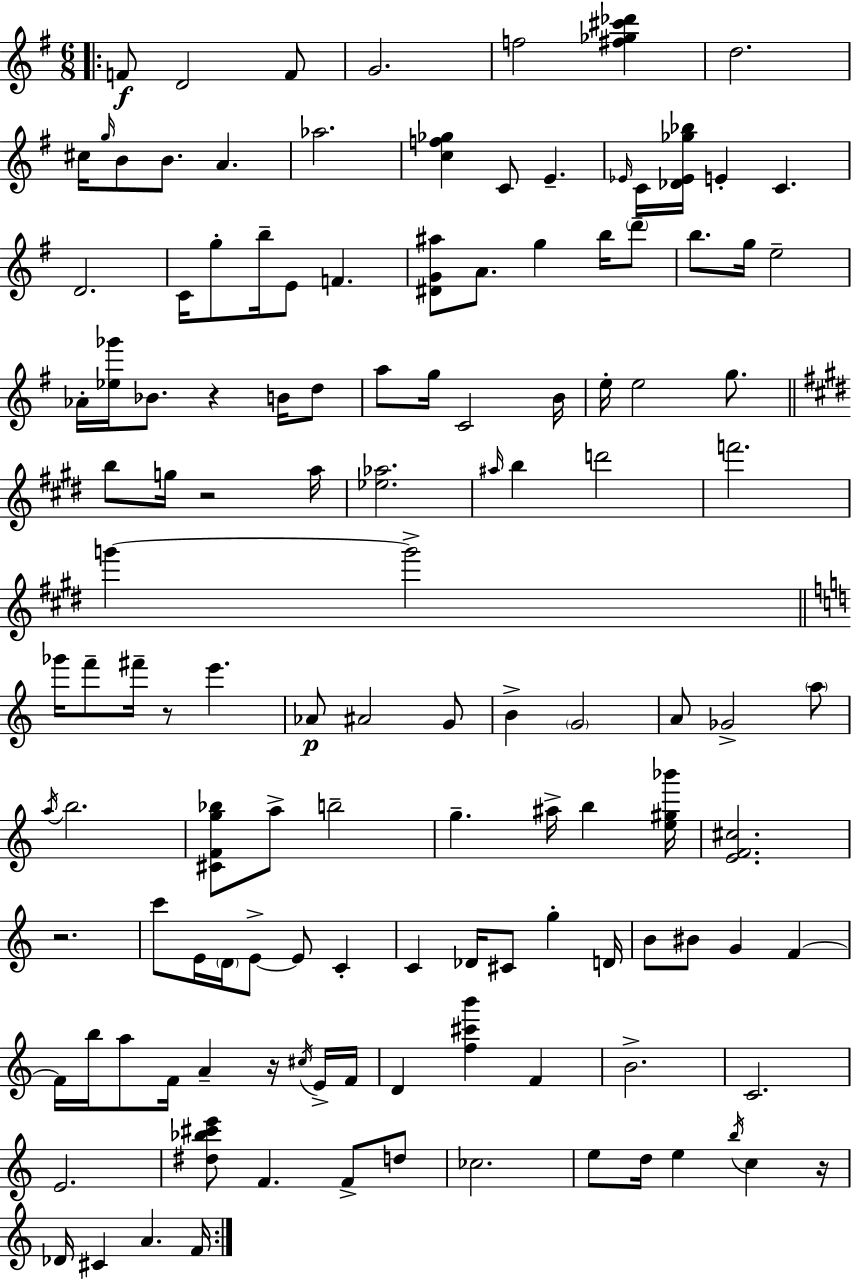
F4/e D4/h F4/e G4/h. F5/h [F#5,Gb5,C#6,Db6]/q D5/h. C#5/s {G5/s} B4/e B4/e. A4/q. Ab5/h. [C5,F5,Gb5]/q C4/e E4/q. {Eb4/s} C4/s [Db4,Eb4,Gb5,Bb5]/s E4/q C4/q. D4/h. C4/s G5/e B5/s E4/e F4/q. [D#4,G4,A#5]/e A4/e. G5/q B5/s D6/e B5/e. G5/s E5/h Ab4/s [Eb5,Gb6]/s Bb4/e. R/q B4/s D5/e A5/e G5/s C4/h B4/s E5/s E5/h G5/e. B5/e G5/s R/h A5/s [Eb5,Ab5]/h. {A#5/s} B5/q D6/h F6/h. G6/q G6/h Gb6/s F6/e F#6/s R/e E6/q. Ab4/e A#4/h G4/e B4/q G4/h A4/e Gb4/h A5/e {A5/s} B5/h. [C#4,F4,G5,Bb5]/e A5/e B5/h G5/q. A#5/s B5/q [E5,G#5,Bb6]/s [E4,F4,C#5]/h. R/h. C6/e E4/s D4/s E4/e E4/e C4/q C4/q Db4/s C#4/e G5/q D4/s B4/e B#4/e G4/q F4/q F4/s B5/s A5/e F4/s A4/q R/s {C#5/s} E4/s F4/s D4/q [F5,C#6,B6]/q F4/q B4/h. C4/h. E4/h. [D#5,Bb5,C#6,E6]/e F4/q. F4/e D5/e Cb5/h. E5/e D5/s E5/q {B5/s} C5/q R/s Db4/s C#4/q A4/q. F4/s